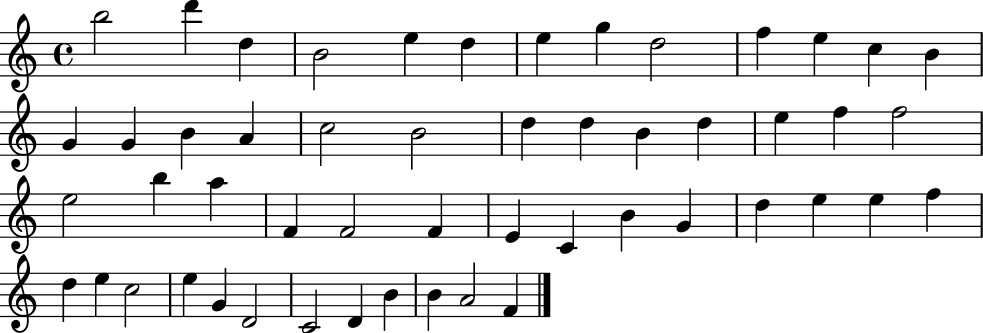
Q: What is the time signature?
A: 4/4